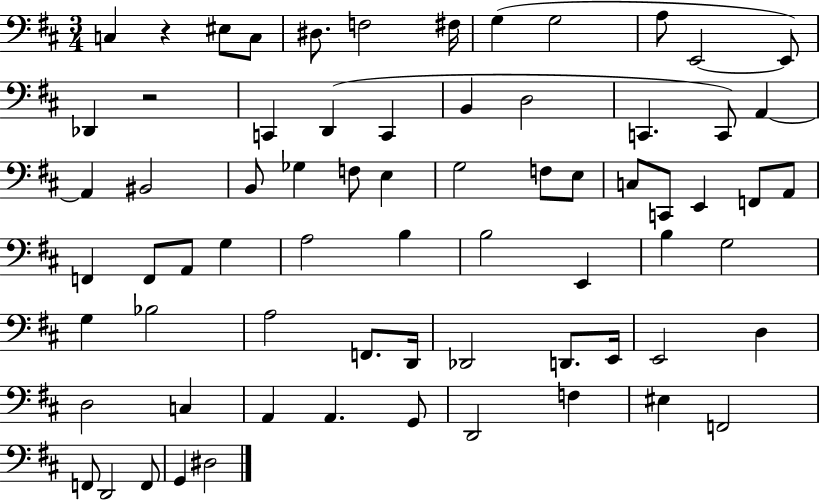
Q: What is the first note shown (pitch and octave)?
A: C3